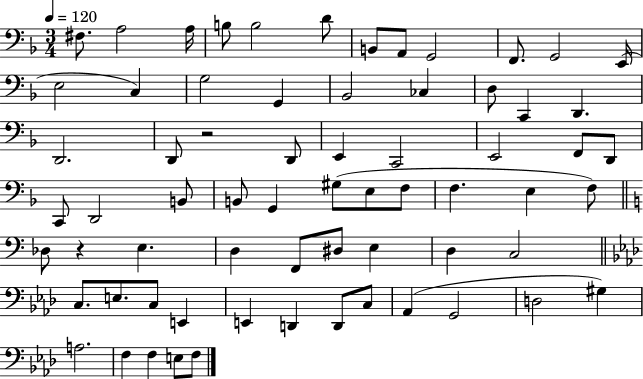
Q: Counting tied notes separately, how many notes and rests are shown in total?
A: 67